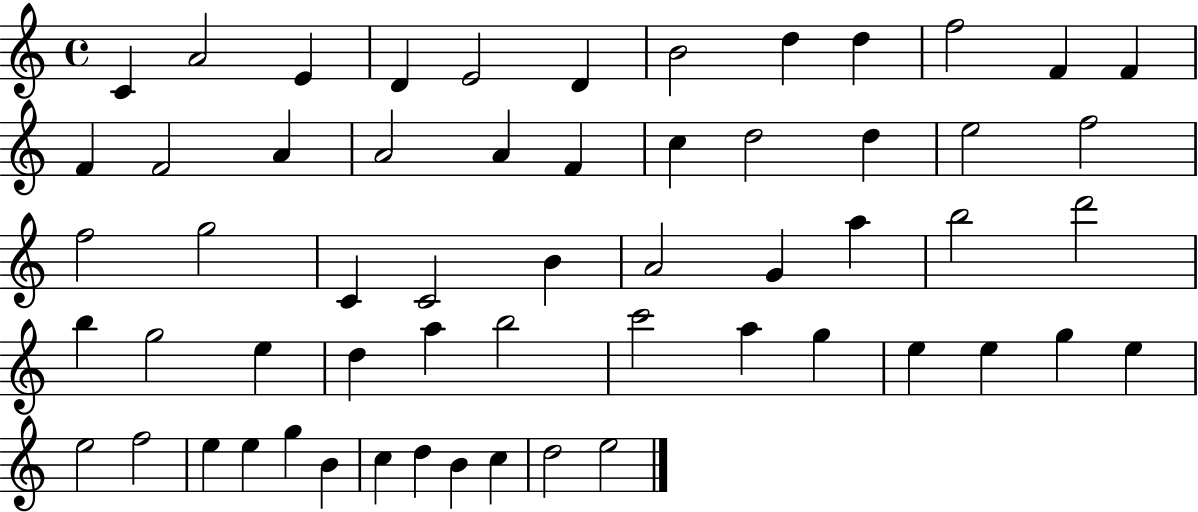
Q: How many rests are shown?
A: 0